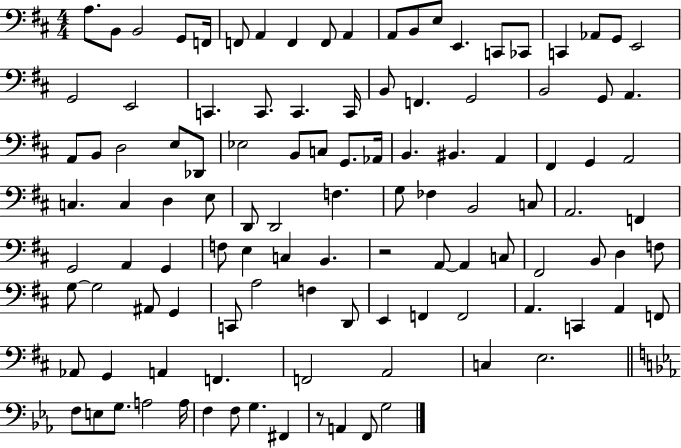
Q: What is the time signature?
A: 4/4